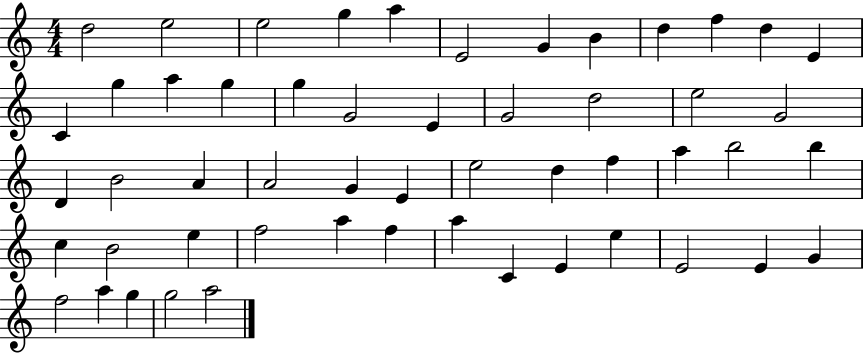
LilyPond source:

{
  \clef treble
  \numericTimeSignature
  \time 4/4
  \key c \major
  d''2 e''2 | e''2 g''4 a''4 | e'2 g'4 b'4 | d''4 f''4 d''4 e'4 | \break c'4 g''4 a''4 g''4 | g''4 g'2 e'4 | g'2 d''2 | e''2 g'2 | \break d'4 b'2 a'4 | a'2 g'4 e'4 | e''2 d''4 f''4 | a''4 b''2 b''4 | \break c''4 b'2 e''4 | f''2 a''4 f''4 | a''4 c'4 e'4 e''4 | e'2 e'4 g'4 | \break f''2 a''4 g''4 | g''2 a''2 | \bar "|."
}